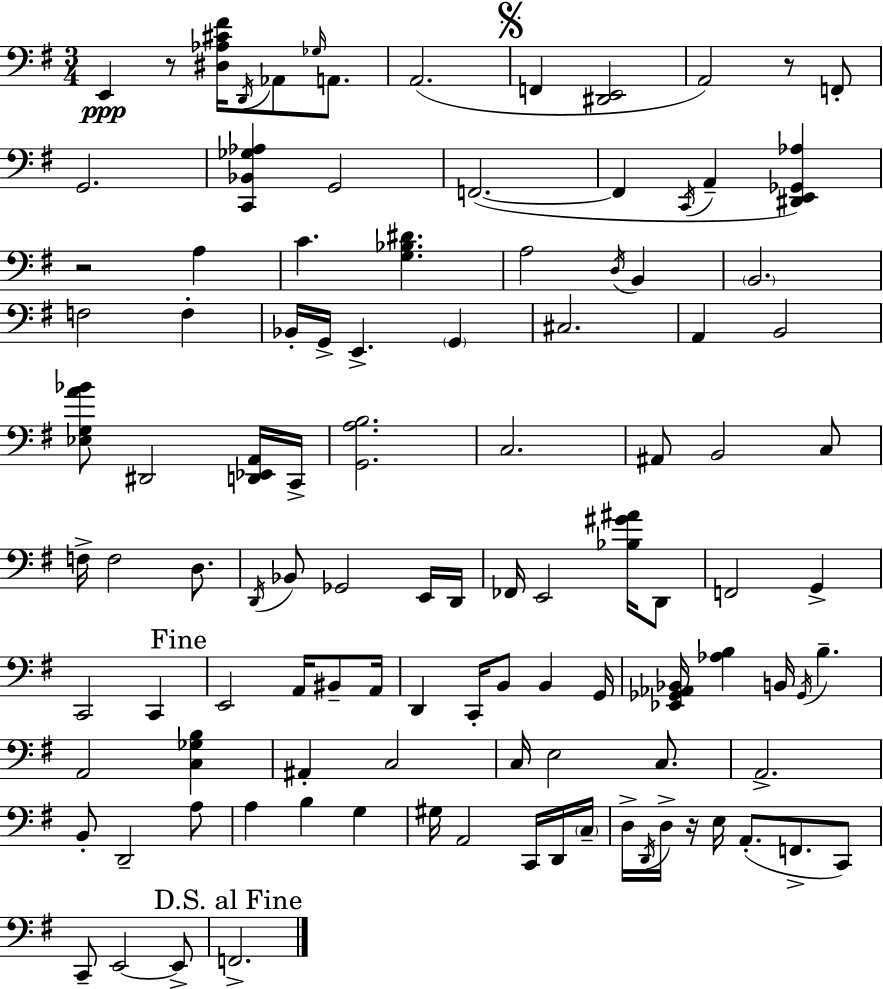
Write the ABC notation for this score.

X:1
T:
M:3/4
L:1/8
K:G clef=bass
!ppp!E,,2 z [^D,_A,^CF]/2 {/=D,,/2} _A,, {_G,/2} =A,,3/2 | (A,,6 !segno!| =F,,2 [^D,,E,,]4 | A,,4) z .=F,, |
G,,6 | [C,,_B,,_G,_A,]2 =G,,4 | (=F,,6- | =F,,2 {/C,,/2} !tenuto!A,,2 [^D,,E,,_G,,_A,]2) |
z4 A,2 | C3 [G,_B,^D]3 | A,4 {/D,/2} B,,2 | B,,6 |
=F,4 .=F,2 | ._B,,/2 !accent!G,,/2 !accent!E,,3 G,,2 | ^C,6 | A,,2 B,,4 |
[_E,G,A_B] ^D,,4 [=D,,_E,,A,,]/2 !accent!C,,/2 | [G,,A,B,]6 | C,6 | ^A,, B,,4 C, |
!accent!=F,/2 =F,4 D,3/2 | {/D,,/2} _B,, _G,,4 E,,/2 D,,/2 | _F,,/2 E,,4 [_B,^G^A]/2 D,, | =F,,4 !accent!G,,2 |
C,,4 C,,2 "^Fine"| E,,4 A,,/2 !tenuto!^B,, A,,/2 | D,,2 .C,,/2 B,, B,,2 G,,/2 | [_E,,_G,,_A,,_B,,]/2 [_A,=B,]2 =B,,/2 {/_G,,/2} !tenuto!=B,3 |
A,,4 [C,_G,B,]2 | .^A,,2 C,4 | C,/2 E,4 C,3/2 | !accent!A,,6 |
.B,, !tenuto!D,,4 A, | A,2 B,2 G,2 | ^G,/2 A,,4 C,,/2 D,,/2 !tenuto!C,/2 | !accent!D,/2 {/D,,/2} !accent!D,/2 z/2 E,/2 (.A,,3/2 !accent!=F,,3/2 C,,) |
!tenuto!C,, E,,4- !accent!E,, | !accent!=F,,6 "^D.S. al Fine"|]